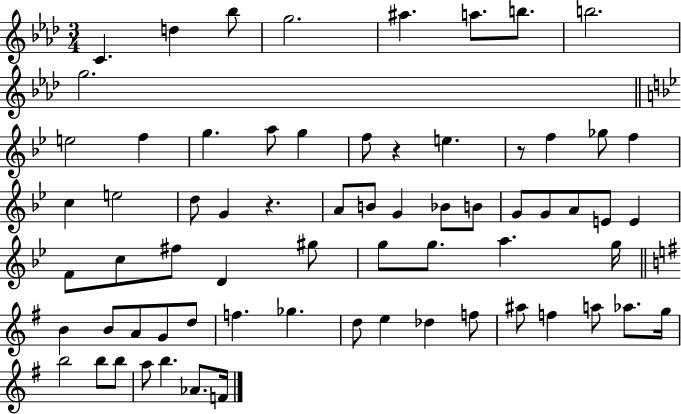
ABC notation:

X:1
T:
M:3/4
L:1/8
K:Ab
C3 =d2 b | g6 | ^a3 =a3/2 =b3/2 | =b6 |
g6 ||
K:Bb
=e4 f2 | g3 a g2 | f z2 =e3 | z f2 _g f2 |
c2 =e4 | d G2 z3 | A =B G2 _B =B | G G A =E =E2 |
F c ^f D2 ^g | g g3/2 a3 g/2 ||
K:G
B2 B A G d | =f3 _g3 | d e2 _d2 =f | ^a =f2 =a _a3/2 g/2 |
b4 b b | a b3 _A3/2 =F/2 |]